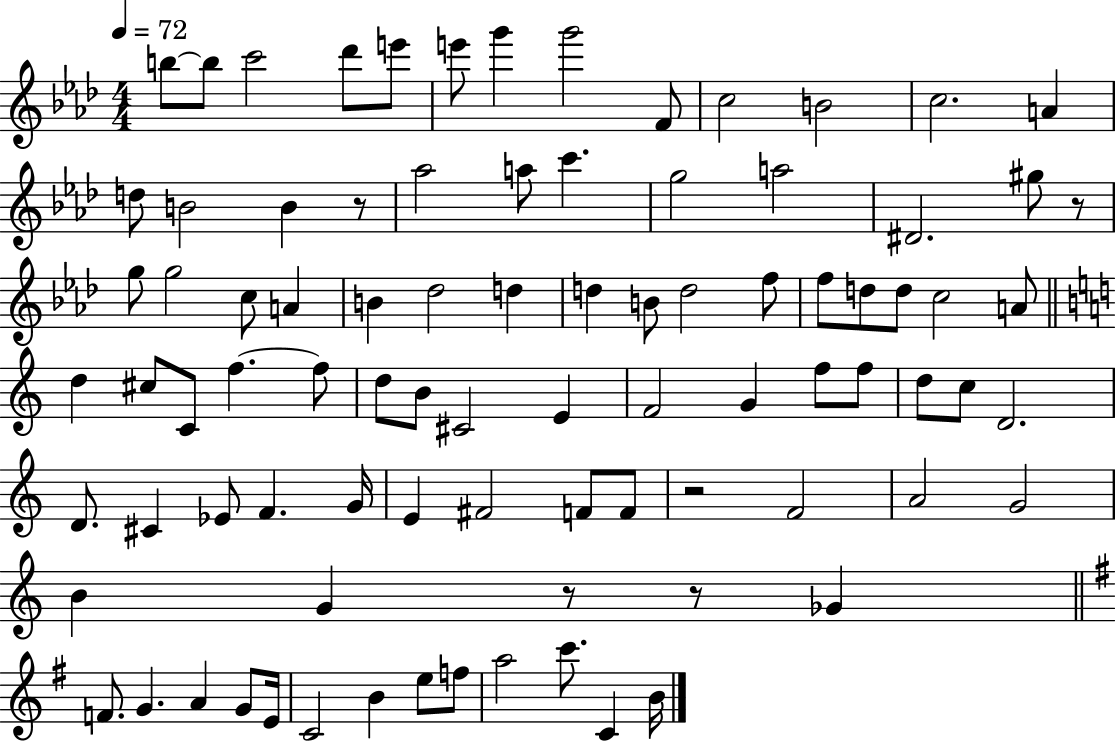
B5/e B5/e C6/h Db6/e E6/e E6/e G6/q G6/h F4/e C5/h B4/h C5/h. A4/q D5/e B4/h B4/q R/e Ab5/h A5/e C6/q. G5/h A5/h D#4/h. G#5/e R/e G5/e G5/h C5/e A4/q B4/q Db5/h D5/q D5/q B4/e D5/h F5/e F5/e D5/e D5/e C5/h A4/e D5/q C#5/e C4/e F5/q. F5/e D5/e B4/e C#4/h E4/q F4/h G4/q F5/e F5/e D5/e C5/e D4/h. D4/e. C#4/q Eb4/e F4/q. G4/s E4/q F#4/h F4/e F4/e R/h F4/h A4/h G4/h B4/q G4/q R/e R/e Gb4/q F4/e. G4/q. A4/q G4/e E4/s C4/h B4/q E5/e F5/e A5/h C6/e. C4/q B4/s